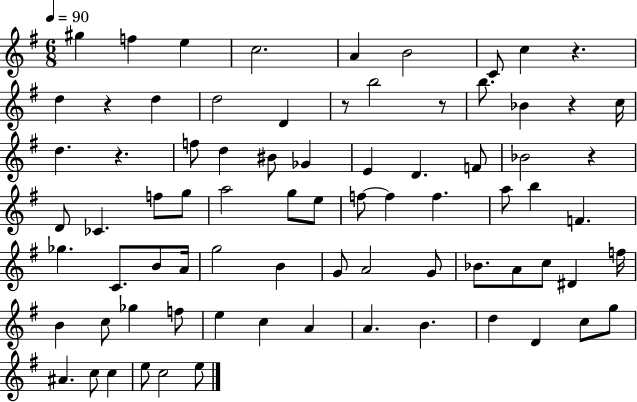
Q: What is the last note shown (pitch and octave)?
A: E5